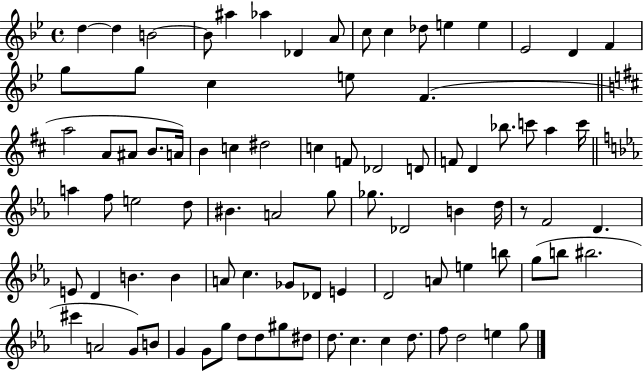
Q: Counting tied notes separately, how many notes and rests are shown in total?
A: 88